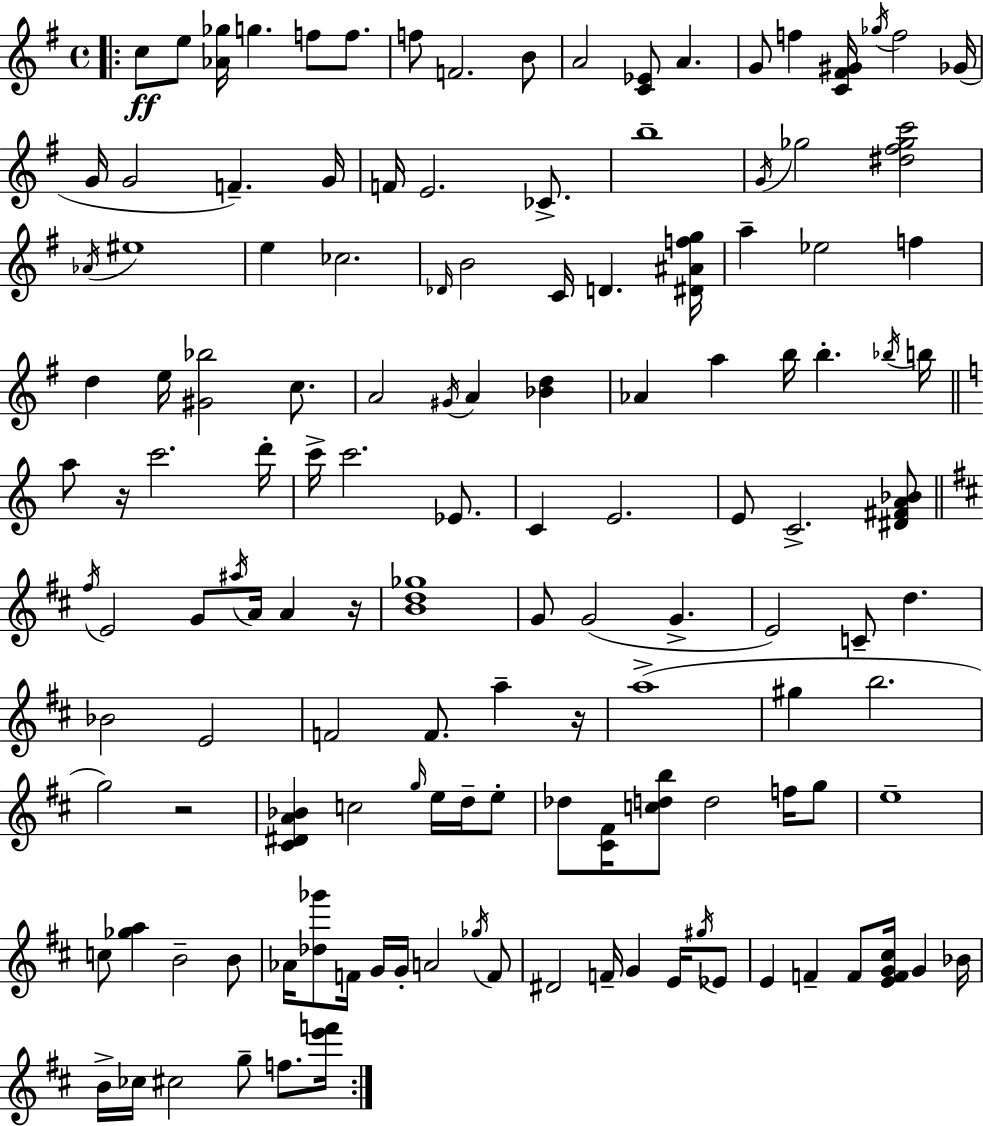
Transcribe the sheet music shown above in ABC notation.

X:1
T:
M:C
L:1/8
K:G
|: !ff!c e [_A_g]/2 =g3 =f =f3/2 | =f =F6 B | A4 [C_E] A3 | G =f2 [C^F^G]/2 {/_g/2} =f4 (_G/2 |
G/2 G4 !tenuto!=F3) G/2 | =F/2 E6 !accent!_C3/2 | !tenuto!b8 | {/G/2} _g4 [^df_gc']4 |
{/_A/2} ^e8 | e2 _c6 | {_D/2} B4 C/2 =D3 [^D^A=fg]/2 | !tenuto!a2 _e4 =f2 |
d2 e/2 [^G_b]4 c3/2 | A4 {/^G/2} A2 [_Bd]2 | _A2 =a2 b/2 .b3 {/_b/2} =b/2 ||
K:Am
a z/2 c'6 .d'/2 | !accent!c'/2 c'6 _E3/2 | C2 E6 | E !accent!C6 [^D^FA_B] ||
K:Bm
{/f/2} E4 G {/^a/2} =A/2 =A2 z/2 | [Bd_g]8 | G (G4 !accent!G3 | E4) !tenuto!=C d3 |
_B4 E4 | =F4 =F3/2 !tenuto!a2 z/2 | (!accent!a8 | ^g2 b6 |
g4) z4 | [C^DA_B]2 =c4 {g/2} e/2 !tenuto!=d/2 .e | _d [CF]/2 [=c=db] =d4 =f/2 g | !tenuto!e8 |
=c [_ga]2 !tenuto!B4 B | _A/2 [_d_g'] =F/2 =G/2 .=G/2 =A4 {/_g/2} =F | ^D4 !tenuto!=F/2 G2 E/2 {/^g/2} _E | E2 !tenuto!=F2 =F [E=FGc]/2 G2 _B/2 |
!accent!B/2 _c/2 ^c4 !tenuto!g =f3/2 [e'=f']/2 :|